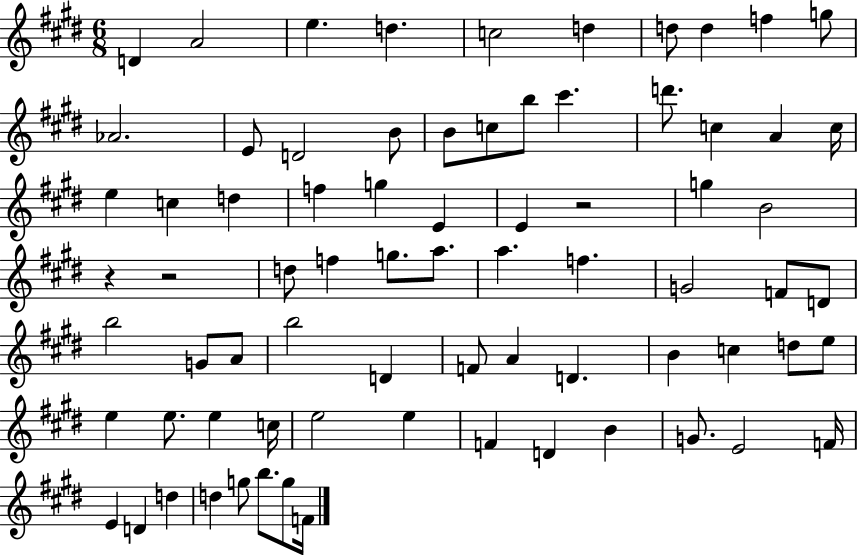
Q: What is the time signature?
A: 6/8